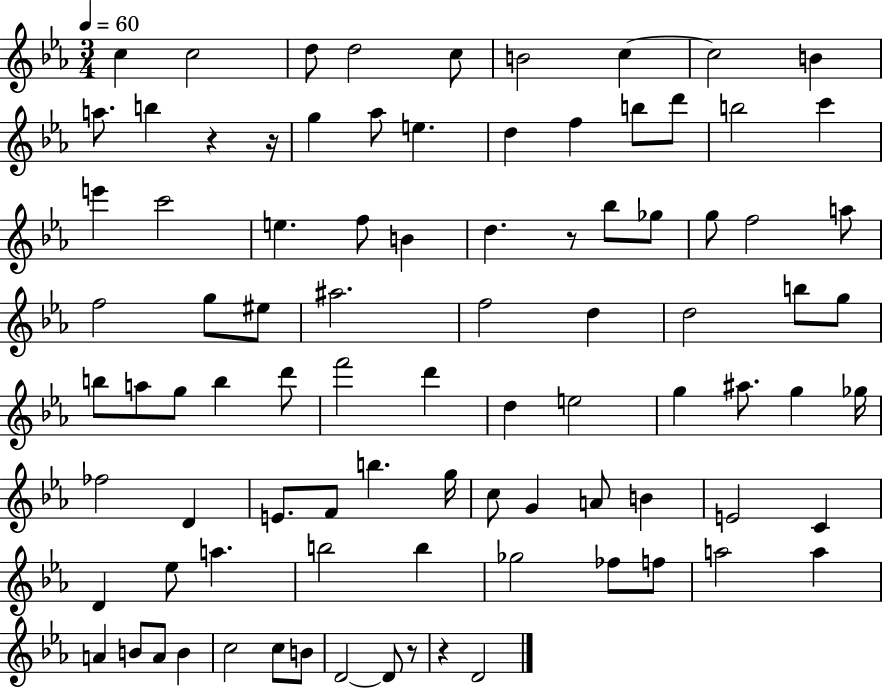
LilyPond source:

{
  \clef treble
  \numericTimeSignature
  \time 3/4
  \key ees \major
  \tempo 4 = 60
  c''4 c''2 | d''8 d''2 c''8 | b'2 c''4~ | c''2 b'4 | \break a''8. b''4 r4 r16 | g''4 aes''8 e''4. | d''4 f''4 b''8 d'''8 | b''2 c'''4 | \break e'''4 c'''2 | e''4. f''8 b'4 | d''4. r8 bes''8 ges''8 | g''8 f''2 a''8 | \break f''2 g''8 eis''8 | ais''2. | f''2 d''4 | d''2 b''8 g''8 | \break b''8 a''8 g''8 b''4 d'''8 | f'''2 d'''4 | d''4 e''2 | g''4 ais''8. g''4 ges''16 | \break fes''2 d'4 | e'8. f'8 b''4. g''16 | c''8 g'4 a'8 b'4 | e'2 c'4 | \break d'4 ees''8 a''4. | b''2 b''4 | ges''2 fes''8 f''8 | a''2 a''4 | \break a'4 b'8 a'8 b'4 | c''2 c''8 b'8 | d'2~ d'8 r8 | r4 d'2 | \break \bar "|."
}